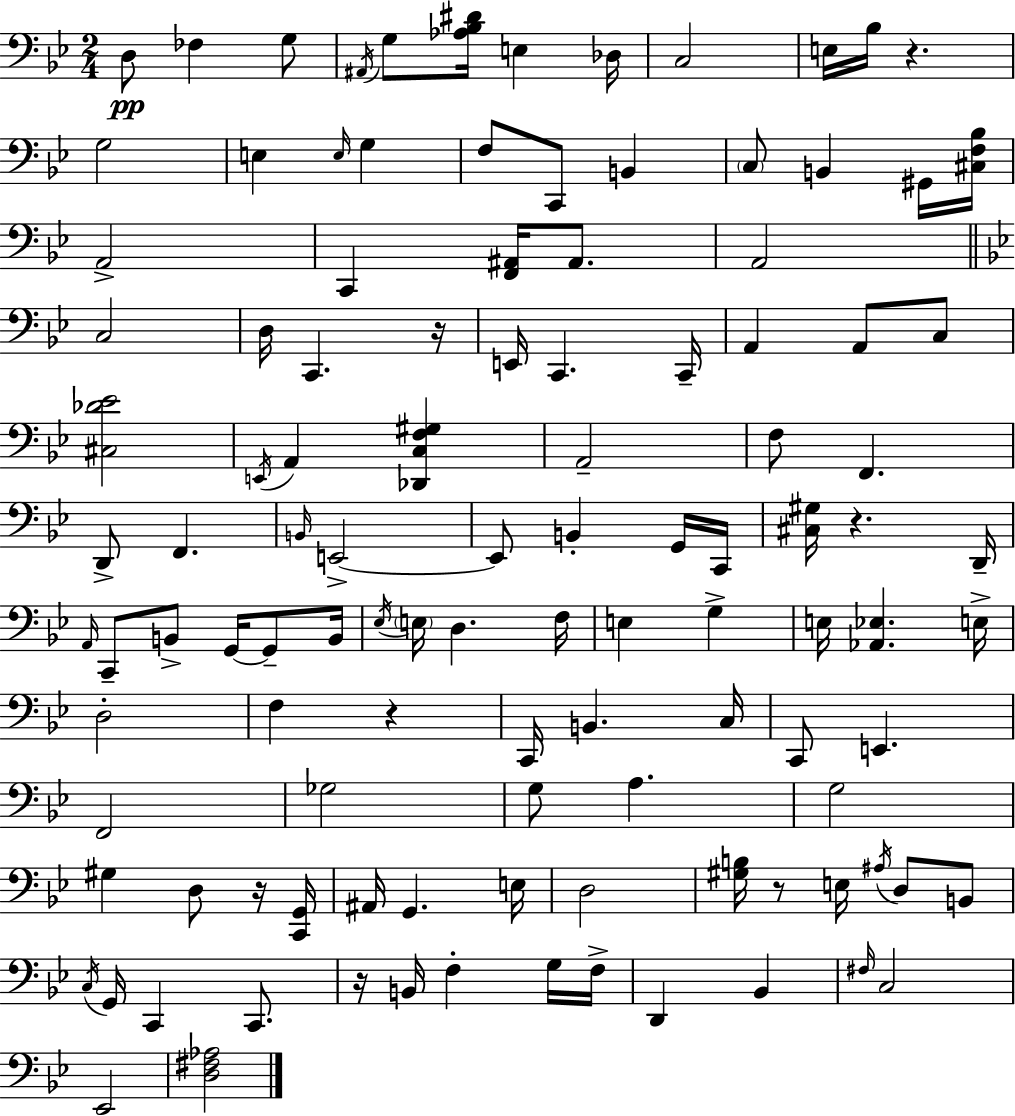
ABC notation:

X:1
T:
M:2/4
L:1/8
K:Gm clef=bass
!pp!D, _F,2 G, | {/^A,,/2} G, [_A,B,^D]/2 =E,2 _D,/2 | C,4 | =E,/2 B,/2 z3 |
G,4 | =E,2 {=E,/2} G,2 | F, C,, =B,,2 | C, =B,,2 ^G,,/2 [^C,F,_B,]/2 |
!accent!A,,4 | C,,2 [F,,^A,,]/2 ^A,,3/2 | A,,4 ||
K:Bb clef=bass
C,4 | D,/2 C,,3 z/2 | =E,,/2 C,,3 !tenuto!C,,/2 | A,,2 A,, C, |
[^C,_DE]4 | {/=E,,/2} A,,2 [_D,,C,F,^G,]2 | !tenuto!A,,4 | F, F,,3 |
!accent!D,, F,,3 | {=B,,/2} !accent!=E,,4- | =E,, .=B,,2 G,,/2 C,,/2 | [^C,^G,]/2 z3 !tenuto!D,,/2 |
{A,,/2} !tenuto!C,, !accent!=B,, G,,/2- !tenuto!G,, =B,,/2 | {/E,/2} =E,/2 D,3 F,/2 | =E,2 !accent!G,2 | =E,/2 [_A,,_E,]3 !accent!=E,/2 |
.D,4 | F,2 z2 | C,,/2 =B,,3 C,/2 | C,, =E,,3 |
F,,4 | _G,4 | G, A,3 | G,4 |
^G,2 D, z/2 [C,,=G,,]/2 | ^A,,/2 G,,3 =E,/2 | D,4 | [^G,=B,]/2 z =E,/2 {/^A,/2} D, =B,, |
{/C,/2} G,,/2 C,,2 C,,3/2 | z/2 =B,,/2 .F,2 G,/2 !accent!F,/2 | D,,2 B,,2 | {^F,/2} C,4 |
E,,4 | [D,^F,_A,]4 |]